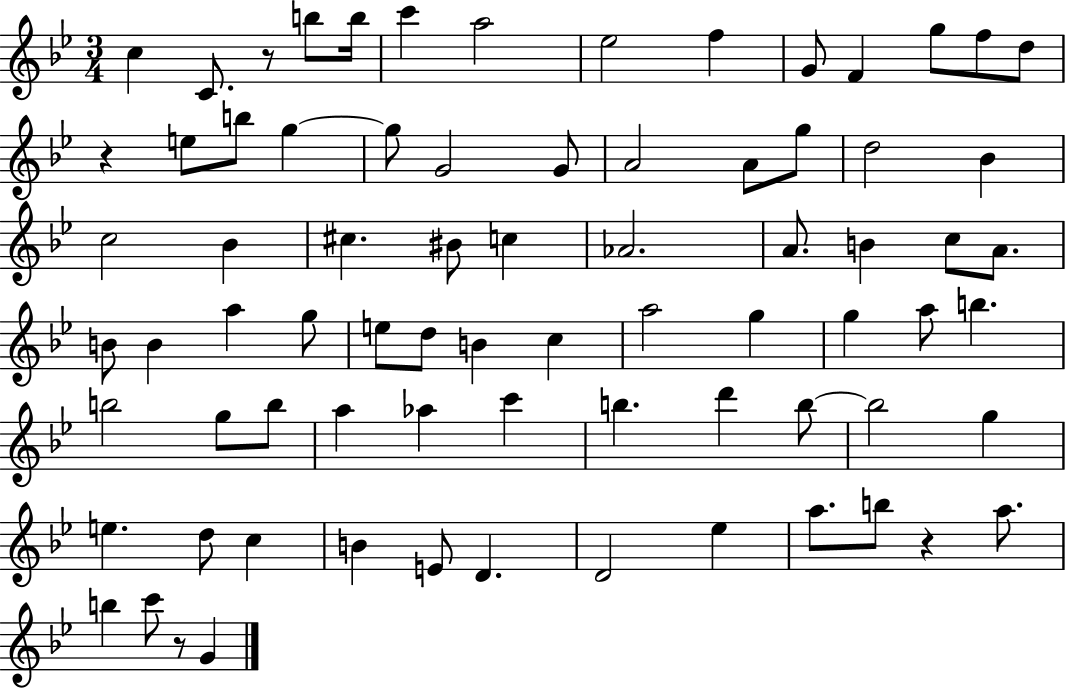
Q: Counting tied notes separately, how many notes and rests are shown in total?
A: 76